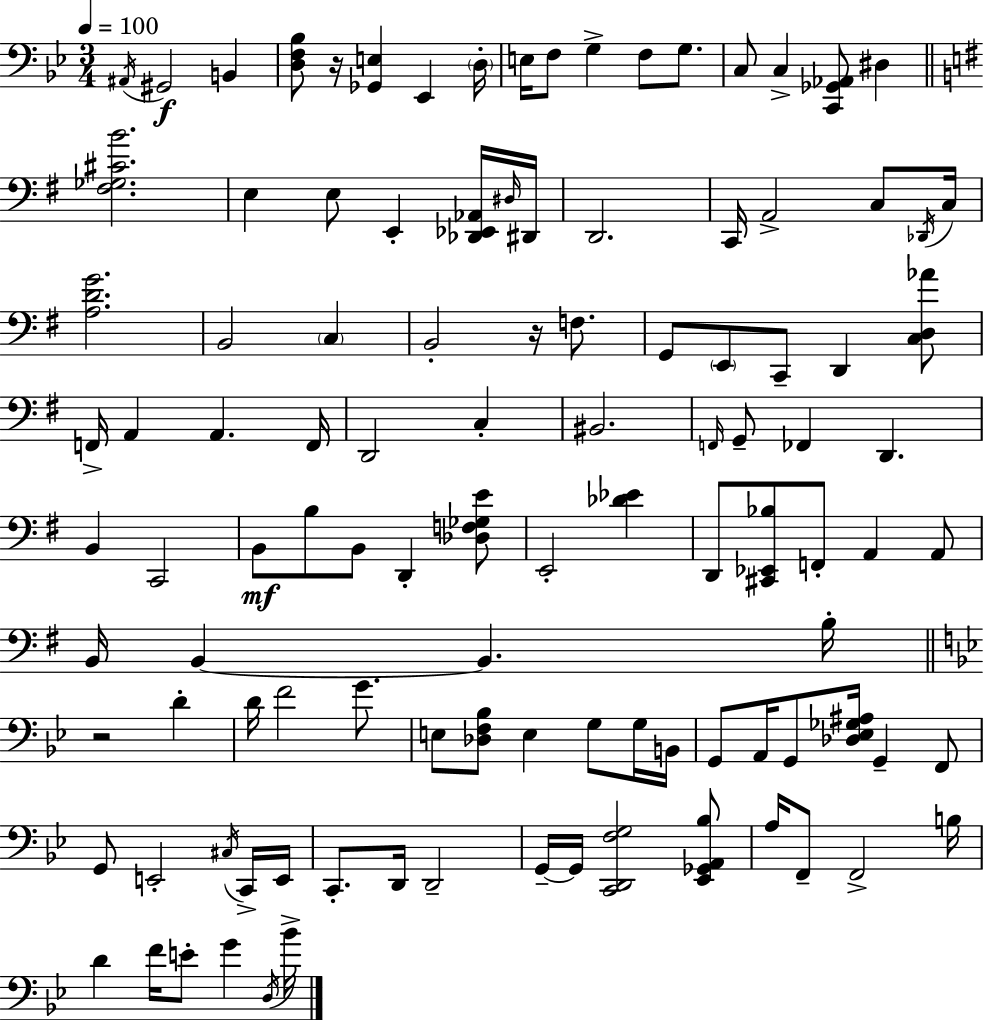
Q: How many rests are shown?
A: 3